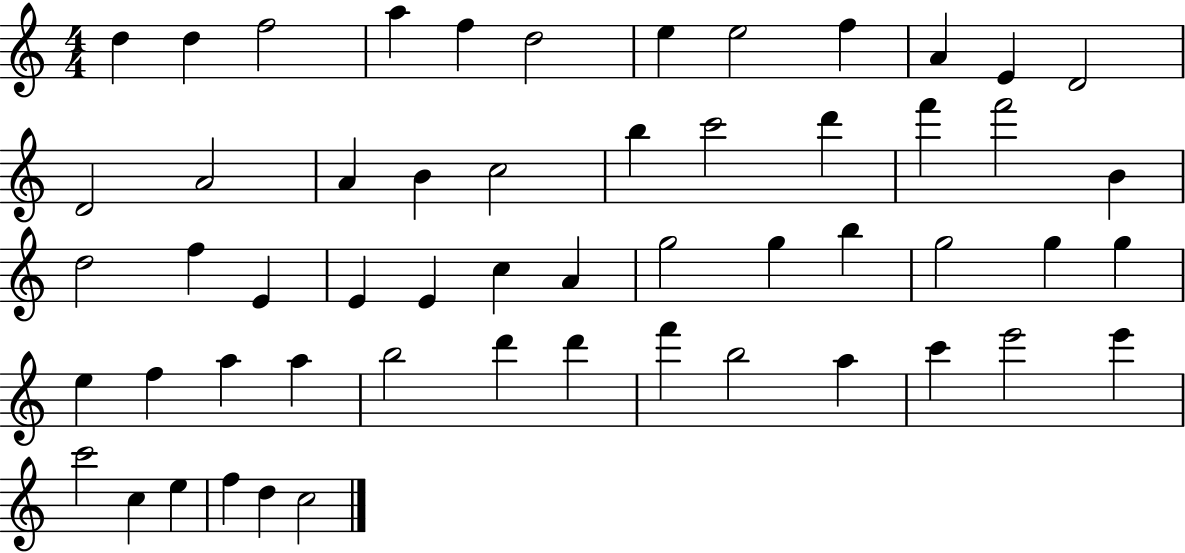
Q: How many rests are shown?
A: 0